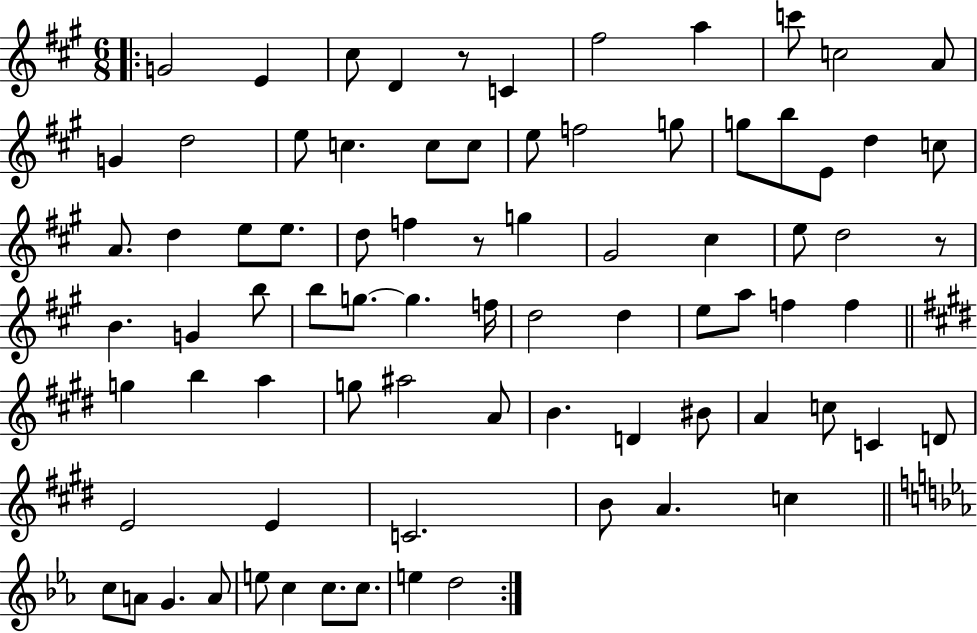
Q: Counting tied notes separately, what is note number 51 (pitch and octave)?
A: A5